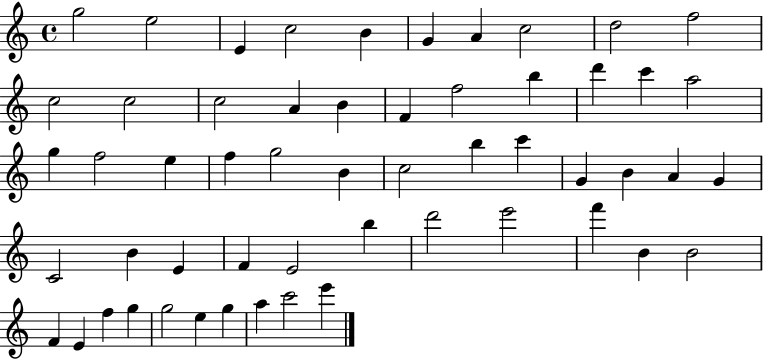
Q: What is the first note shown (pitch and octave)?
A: G5